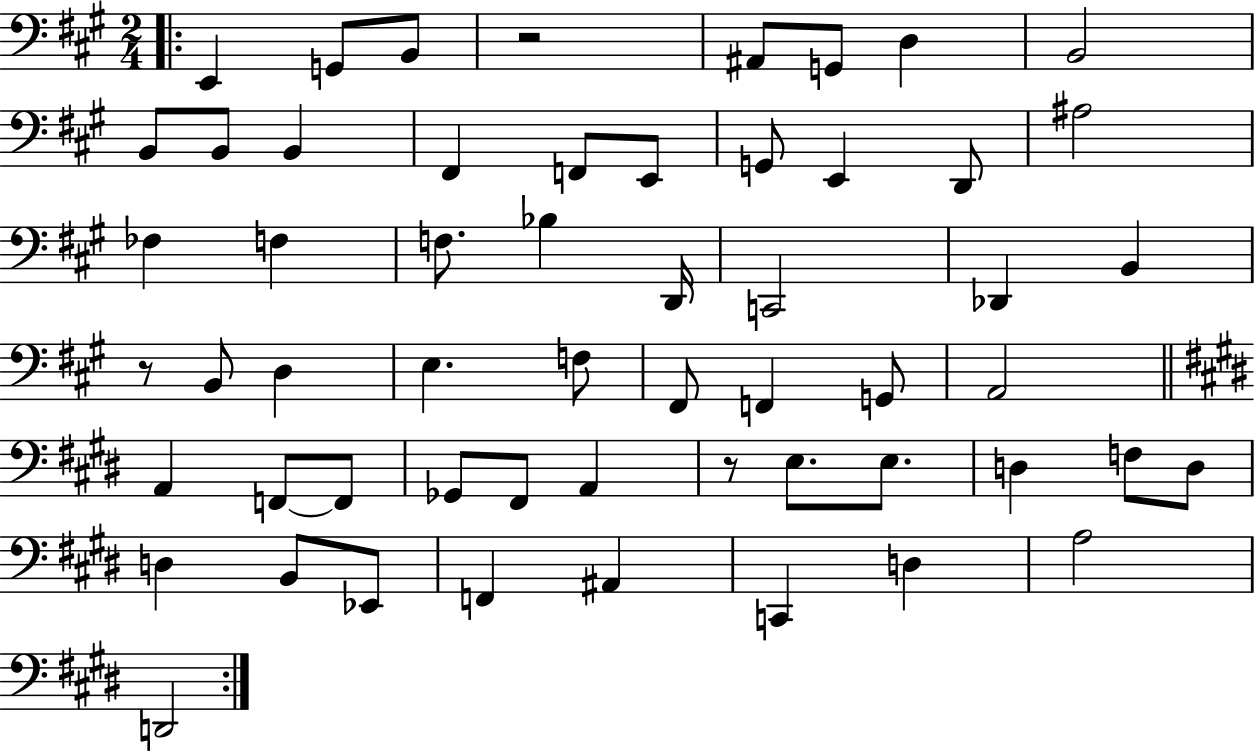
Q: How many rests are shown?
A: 3